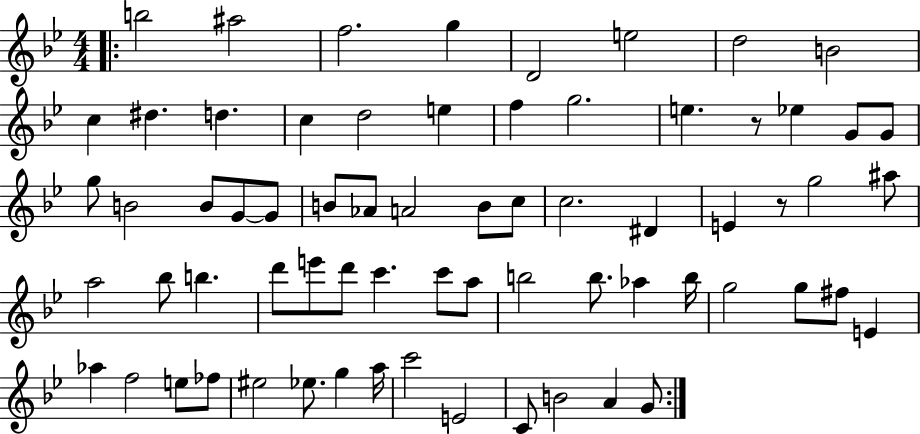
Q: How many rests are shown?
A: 2